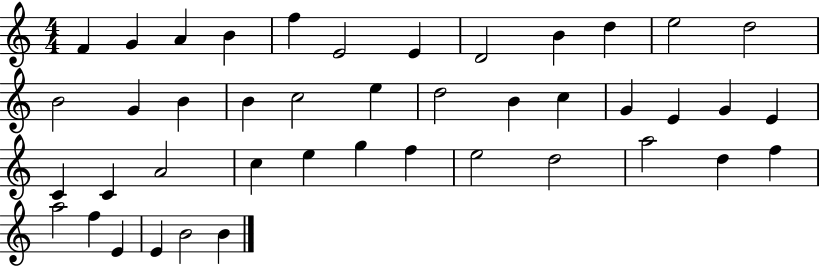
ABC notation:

X:1
T:
M:4/4
L:1/8
K:C
F2 G2 A2 B2 | f2 E4 E2 | D4 B2 d2 | e4 d4 |
B4 G2 B2 | B2 c4 e2 | d4 B2 c2 | G2 E2 G2 E2 |
C2 C2 A4 | c2 e2 g2 f2 | e4 d4 | a4 d2 f2 |
a4 f2 E2 | E2 B4 B2 |]